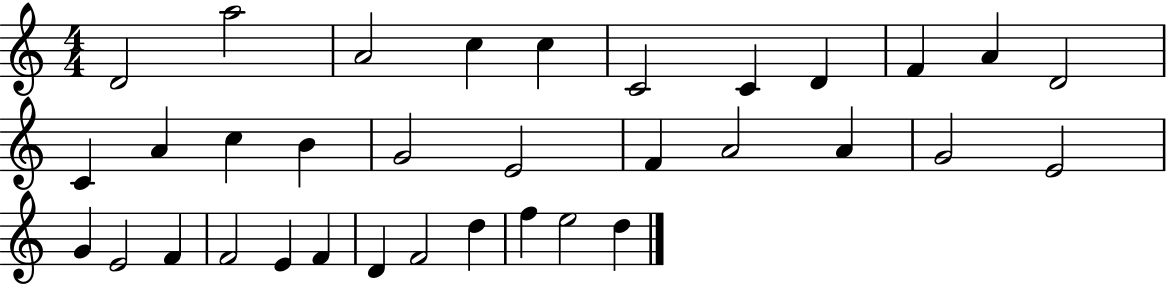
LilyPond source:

{
  \clef treble
  \numericTimeSignature
  \time 4/4
  \key c \major
  d'2 a''2 | a'2 c''4 c''4 | c'2 c'4 d'4 | f'4 a'4 d'2 | \break c'4 a'4 c''4 b'4 | g'2 e'2 | f'4 a'2 a'4 | g'2 e'2 | \break g'4 e'2 f'4 | f'2 e'4 f'4 | d'4 f'2 d''4 | f''4 e''2 d''4 | \break \bar "|."
}